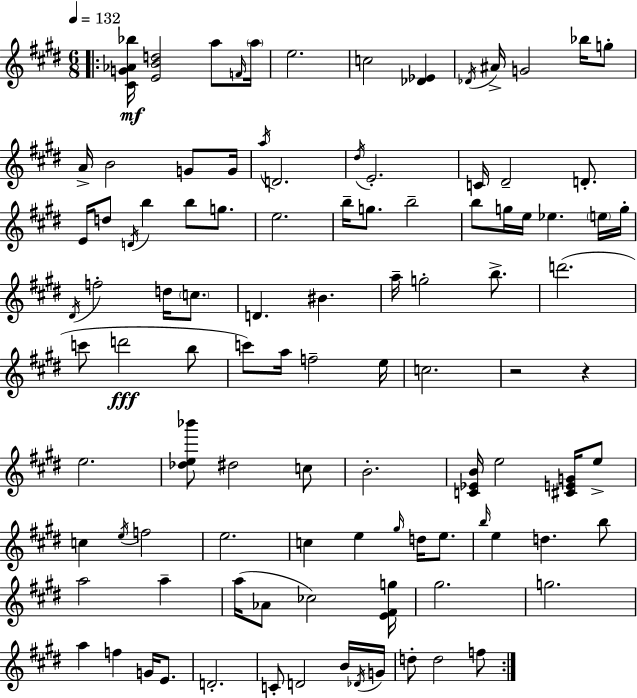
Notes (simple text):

[C#4,G4,Ab4,Bb5]/s [E4,B4,D5]/h A5/e {F4/s} A5/s E5/h. C5/h [Db4,Eb4]/q {Db4/s} A#4/s G4/h Bb5/s G5/e A4/s B4/h G4/e G4/s {A5/s} D4/h. {D#5/s} E4/h. C4/s D#4/h D4/e. E4/s D5/e {D4/s} B5/q B5/e G5/e. E5/h. B5/s G5/e. B5/h B5/e G5/s E5/s Eb5/q. E5/s G5/s {D#4/s} F5/h D5/s C5/e. D4/q. B#4/q. A5/s G5/h B5/e. D6/h. C6/e D6/h B5/e C6/e A5/s F5/h E5/s C5/h. R/h R/q E5/h. [Db5,E5,Bb6]/e D#5/h C5/e B4/h. [C4,Eb4,B4]/s E5/h [C#4,E4,G4]/s E5/e C5/q {E5/s} F5/h E5/h. C5/q E5/q {G#5/s} D5/s E5/e. {B5/s} E5/q D5/q. B5/e A5/h A5/q A5/s Ab4/e Cb5/h [E4,F#4,G5]/s G#5/h. G5/h. A5/q F5/q G4/s E4/e. D4/h. C4/e D4/h B4/s {Db4/s} G4/s D5/e D5/h F5/e